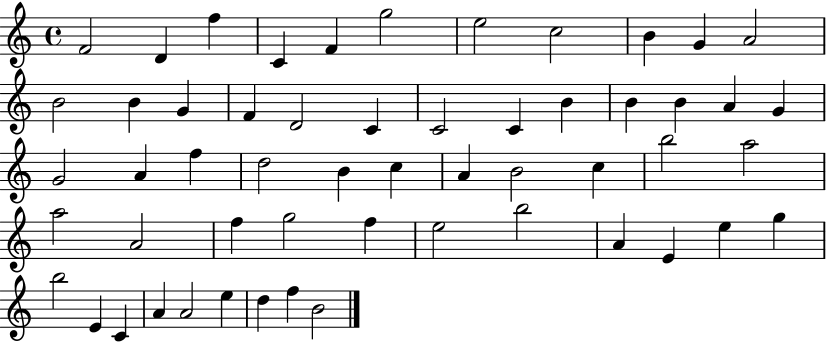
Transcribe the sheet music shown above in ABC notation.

X:1
T:
M:C
L:1/8
K:C
F4 D2 f2 | C2 F2 g4 | e4 c4 | B2 G2 A4 |
B4 B2 G2 | F2 D4 C2 | C4 C2 B2 | B2 B2 A2 G2 |
G4 A2 f2 | d4 B2 c2 | A2 B4 c2 | b4 a4 |
a4 A4 | f2 g4 f2 | e4 b4 | A2 E2 e2 g2 |
b4 E2 C2 | A2 A4 e2 | d2 f2 B4 |]